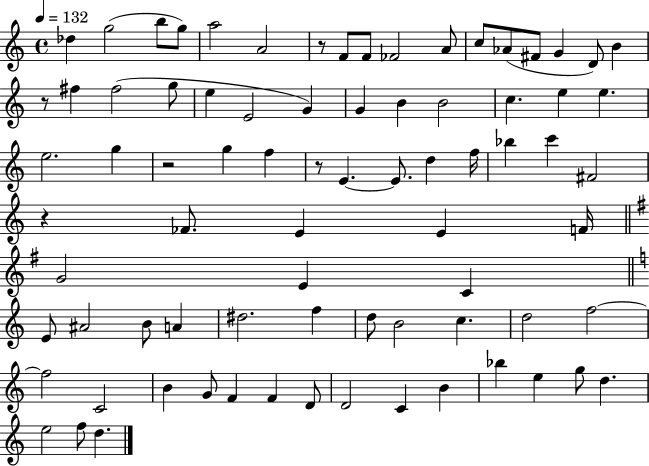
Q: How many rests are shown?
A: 5